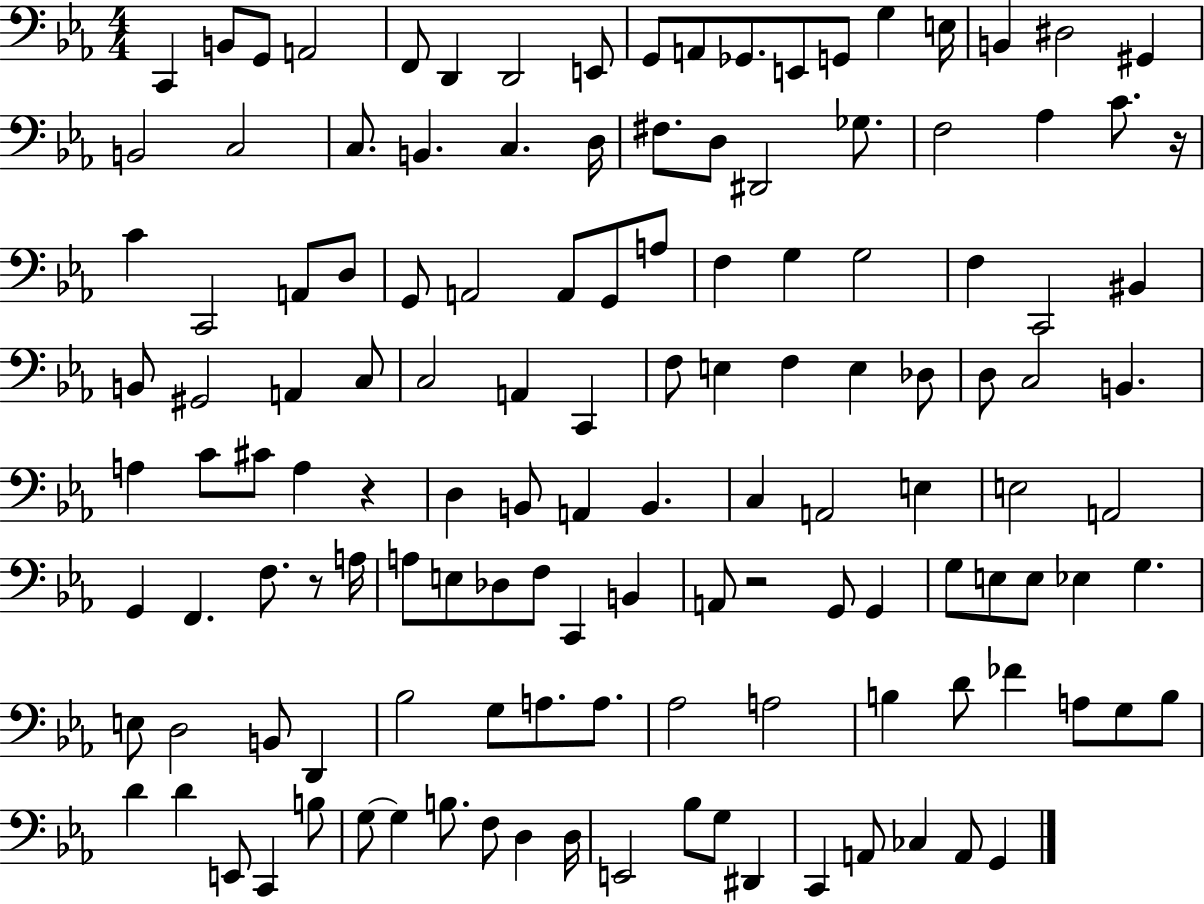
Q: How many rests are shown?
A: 4